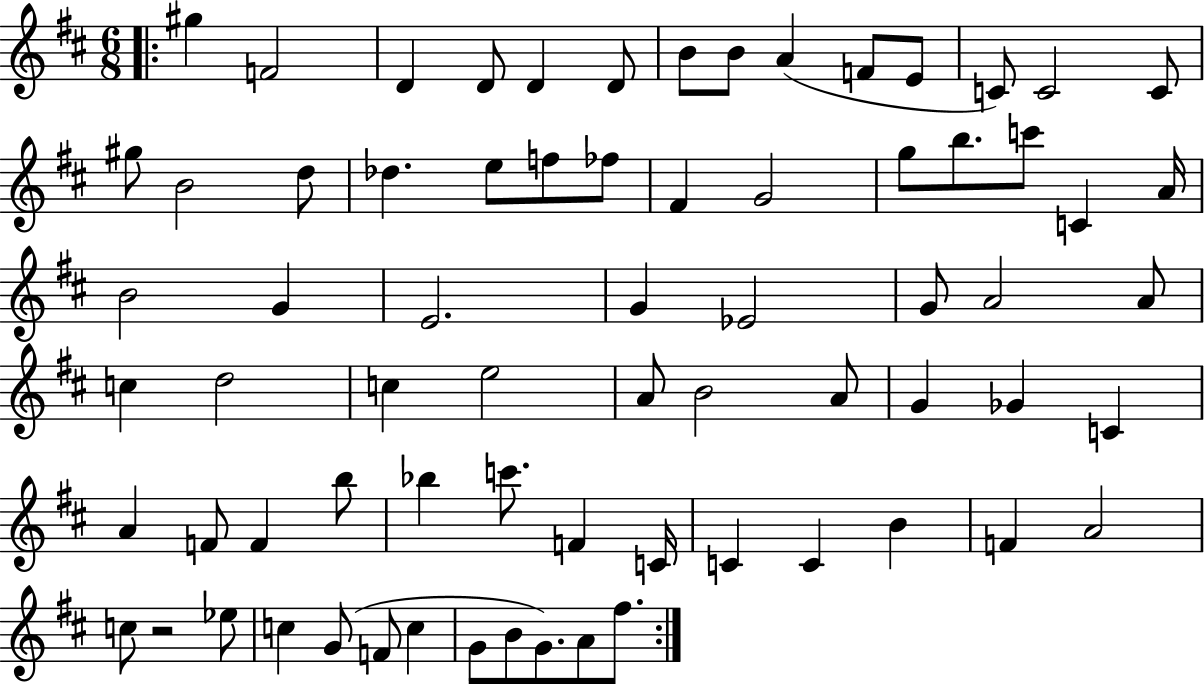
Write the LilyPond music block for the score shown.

{
  \clef treble
  \numericTimeSignature
  \time 6/8
  \key d \major
  \repeat volta 2 { \bar ".|:" gis''4 f'2 | d'4 d'8 d'4 d'8 | b'8 b'8 a'4( f'8 e'8 | c'8) c'2 c'8 | \break gis''8 b'2 d''8 | des''4. e''8 f''8 fes''8 | fis'4 g'2 | g''8 b''8. c'''8 c'4 a'16 | \break b'2 g'4 | e'2. | g'4 ees'2 | g'8 a'2 a'8 | \break c''4 d''2 | c''4 e''2 | a'8 b'2 a'8 | g'4 ges'4 c'4 | \break a'4 f'8 f'4 b''8 | bes''4 c'''8. f'4 c'16 | c'4 c'4 b'4 | f'4 a'2 | \break c''8 r2 ees''8 | c''4 g'8( f'8 c''4 | g'8 b'8 g'8.) a'8 fis''8. | }
}